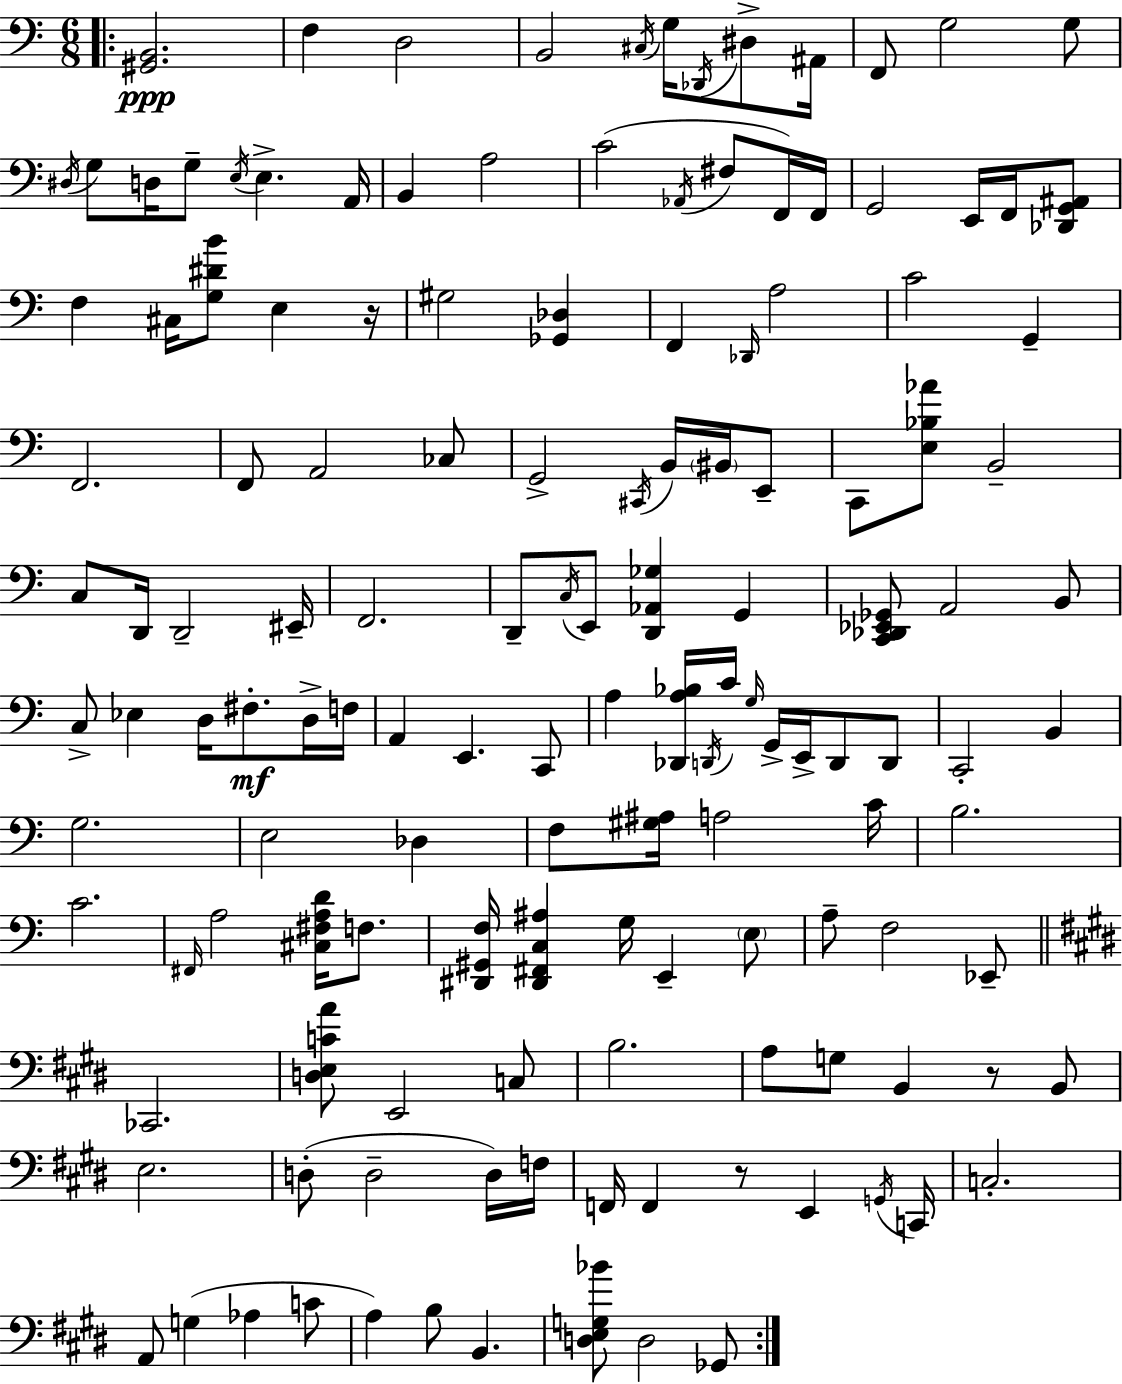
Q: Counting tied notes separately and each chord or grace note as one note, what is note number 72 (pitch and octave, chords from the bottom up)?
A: F3